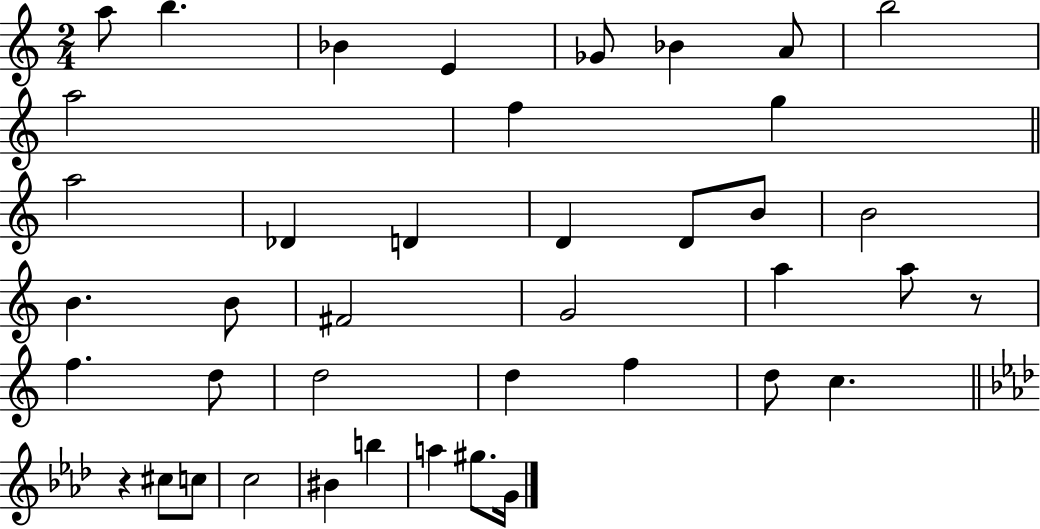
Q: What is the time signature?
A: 2/4